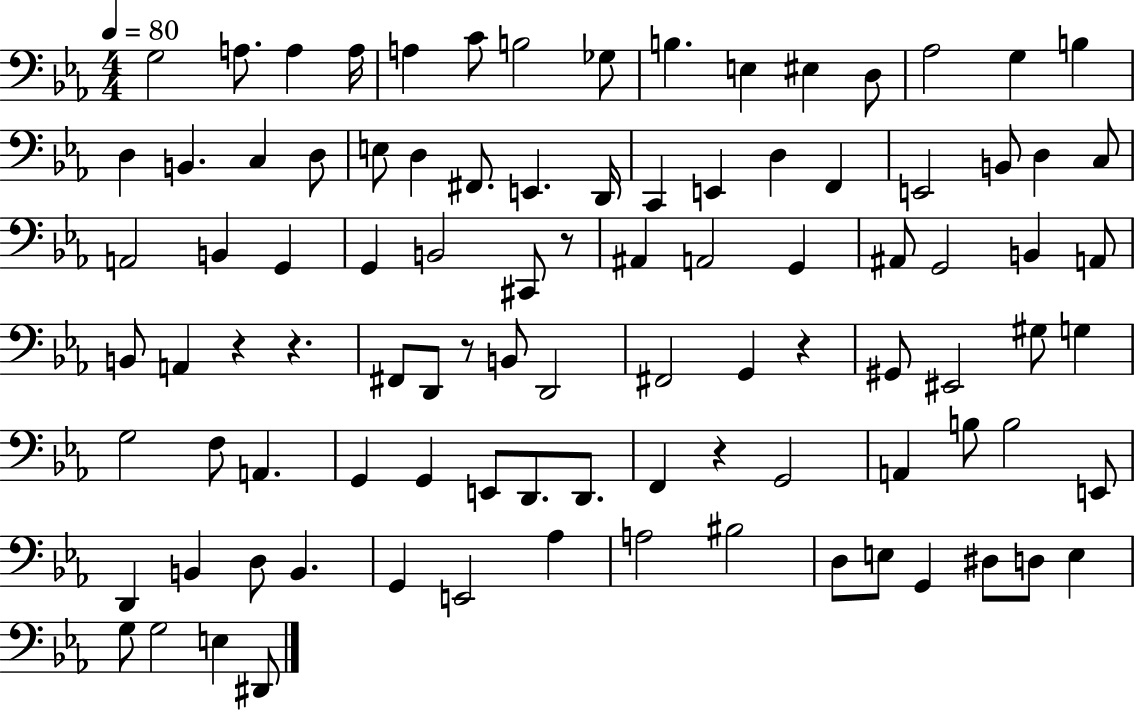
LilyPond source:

{
  \clef bass
  \numericTimeSignature
  \time 4/4
  \key ees \major
  \tempo 4 = 80
  g2 a8. a4 a16 | a4 c'8 b2 ges8 | b4. e4 eis4 d8 | aes2 g4 b4 | \break d4 b,4. c4 d8 | e8 d4 fis,8. e,4. d,16 | c,4 e,4 d4 f,4 | e,2 b,8 d4 c8 | \break a,2 b,4 g,4 | g,4 b,2 cis,8 r8 | ais,4 a,2 g,4 | ais,8 g,2 b,4 a,8 | \break b,8 a,4 r4 r4. | fis,8 d,8 r8 b,8 d,2 | fis,2 g,4 r4 | gis,8 eis,2 gis8 g4 | \break g2 f8 a,4. | g,4 g,4 e,8 d,8. d,8. | f,4 r4 g,2 | a,4 b8 b2 e,8 | \break d,4 b,4 d8 b,4. | g,4 e,2 aes4 | a2 bis2 | d8 e8 g,4 dis8 d8 e4 | \break g8 g2 e4 dis,8 | \bar "|."
}